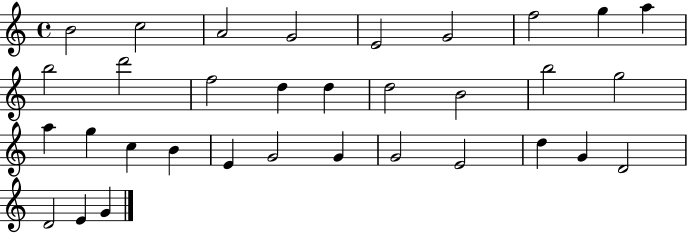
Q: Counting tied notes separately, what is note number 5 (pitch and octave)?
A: E4